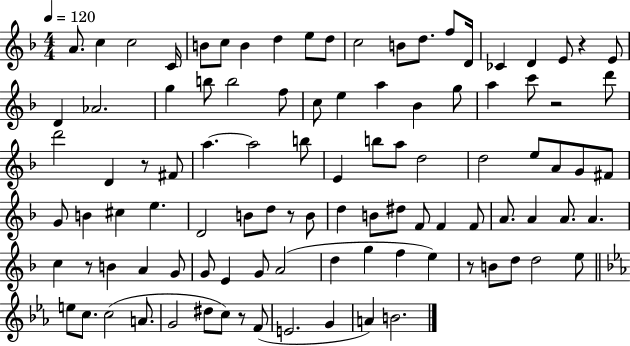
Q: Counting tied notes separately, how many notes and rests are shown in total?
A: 101